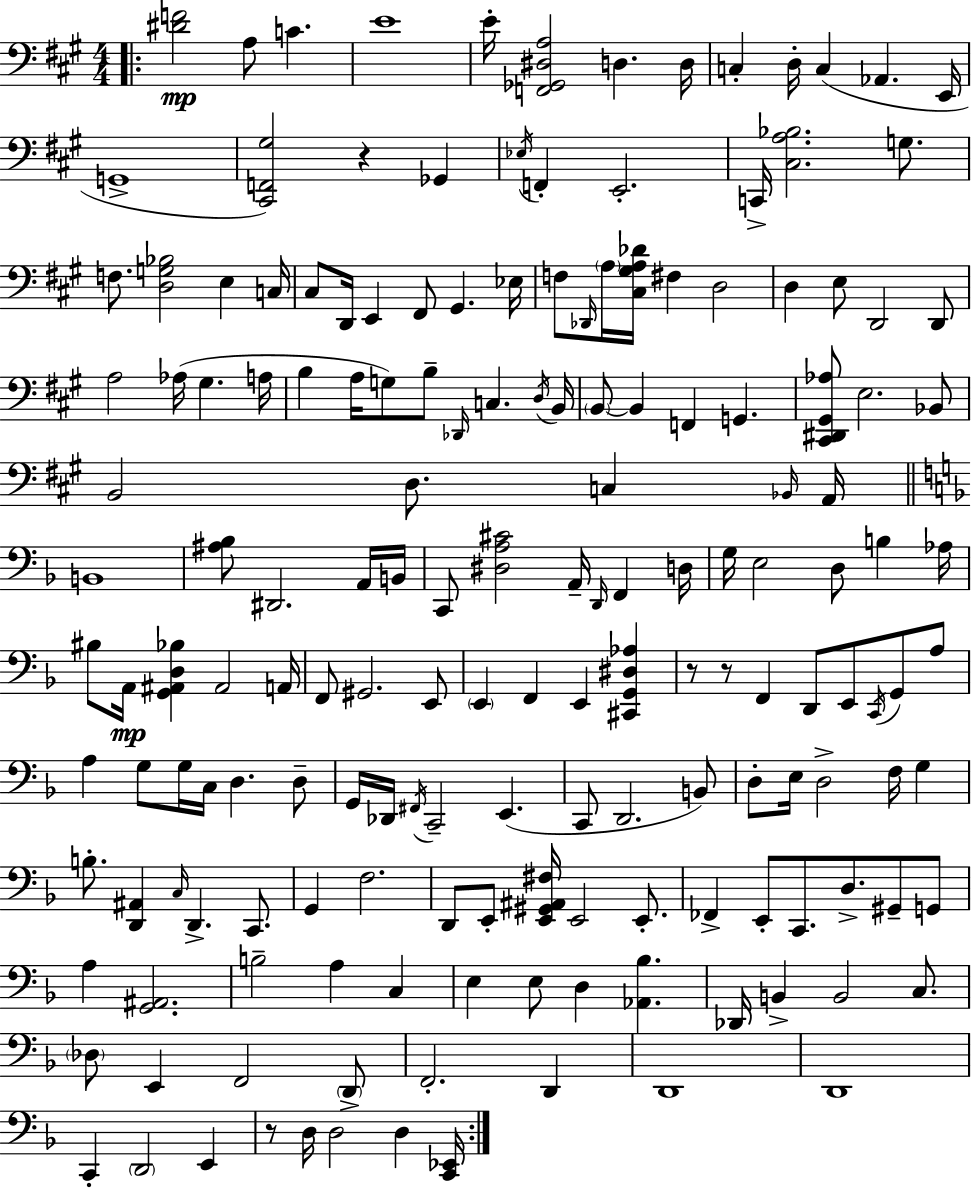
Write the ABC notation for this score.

X:1
T:
M:4/4
L:1/8
K:A clef=bass
|: !mp![^D=F]4 A, =C3 | E8 | .E/2 [=F,,_G,,^D,A,]4 =D,3 =D,/2 | .=C,2 .D,/2 (=C,2 _A,,3 E,,/2 |
!accent!=G,,8 | [C,,=F,,G,]4) z2 _G,,2 | {/_E,/2} .=F,,2 .=E,,6 | !accent!=C,,/2 [^C,A,_B,]6 =G,3/2 |
=F,3/2 [D,=G,_B,]4 E,2 =C,/2 | C, D,,/2 E,,2 F,, G,,3 _E,/2 | =F, {_D,,/2} A,/2 [C,G,A,_D]/2 ^F,2 =D,4 | D,2 E, D,,4 D,, |
A,4 (_A,/2 G,3 =A,/2 | B,2 A,/2 =G,) !tenuto!B, {_D,,/2} =C,3 {/=D,/2} B,,/2 | B,,- B,,2 =F,,2 =G,,3 | [C,,^D,,G,,_A,] E,6 _B,, |
B,,4 D,3/2 =C,2 {_B,,/2} A,,/2 ||
K:Dm clef=bass
=B,,8 | [^A,B,] ^D,,6 =A,,/2 =B,,/2 | C,, [^D,A,^C]4 !tenuto!A,,/2 {=D,,/2} F,,2 =D,/2 | G,/2 E,4 D, =B,2 _A,/2 |
^B, !mp!A,,/2 [G,,^A,,D,_B,]2 ^A,,4 =A,,/2 | F,, ^G,,6 E,, | E,,2 F,,2 E,,2 [^C,,G,,^D,_A,]2 | z z F,,2 D,, E,, {/C,,/2} G,, A, |
A,2 G, G,/2 C,/2 D,3 !tenuto!D, | G,,/2 _D,,/2 {/^F,,/2} !tenuto!C,,4 (E,,3 | C,, D,,6 =B,,) | .D, E,/2 !accent!D,4 F,/2 G,2 |
.=B,3/2 [D,,^A,,]2 {C,/2} !accent!D,,3 C,,3/2 | G,,2 F,6 | D,, .E,, [E,,^G,,^A,,^F,]/2 E,,4 .E,,3/2 | !accent!_F,,2 .E,, C,,3/2 !accent!D,3/2 !tenuto!^G,, =G,, |
A,2 [G,,^A,,]6 | !tenuto!=B,4 A,2 C,2 | E,2 E, D,2 [_A,,B,]3 | _D,,/2 !accent!=B,,2 =B,,4 C,3/2 |
_D, E,,2 F,,4 !accent!=D,, | .F,,6 D,,2 | D,,8 | D,,8 |
.C,,2 D,,4 E,,2 | z D,/2 D,4 D,2 [C,,_E,,]/2 :|